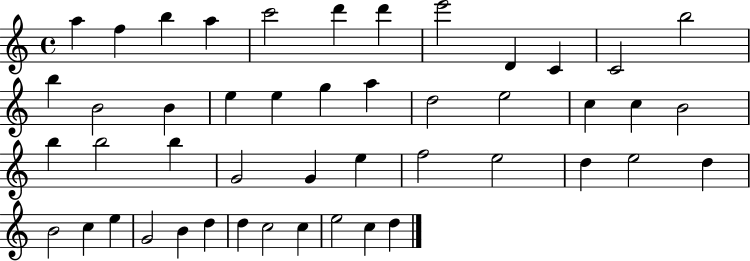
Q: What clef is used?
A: treble